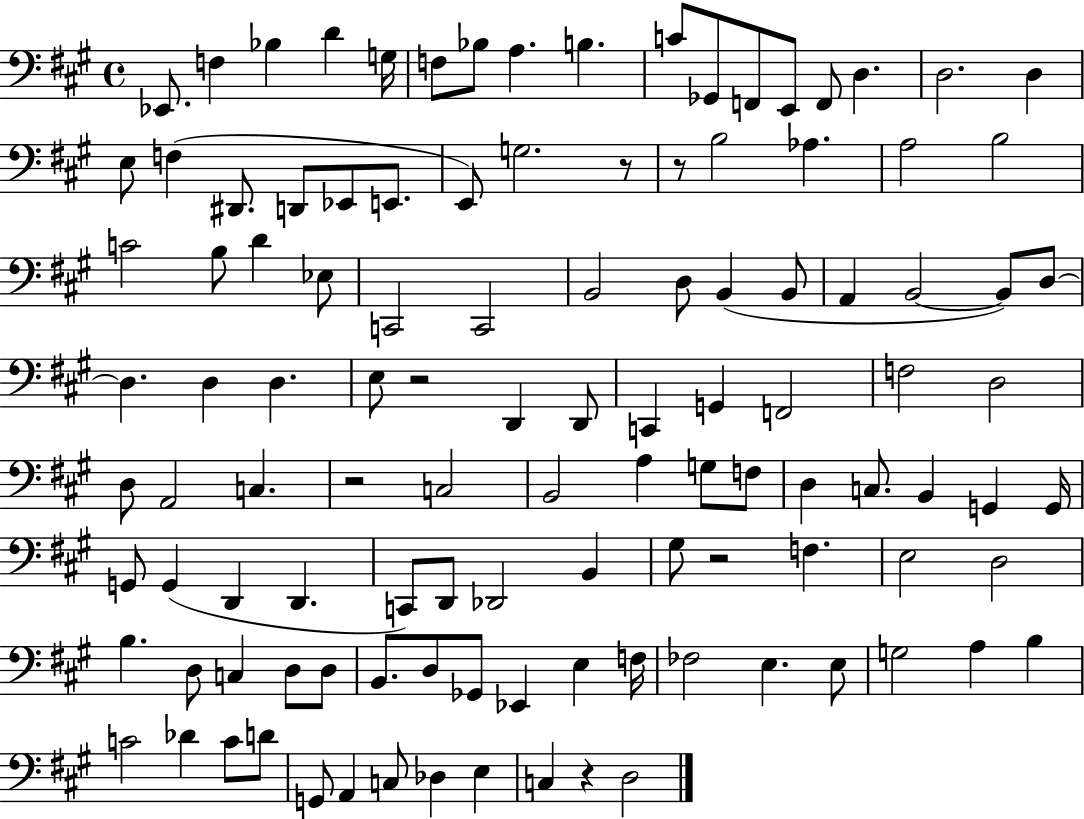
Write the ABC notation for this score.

X:1
T:
M:C
L:1/8
K:A clef=bass
_E,,3/2 =F,2 _B,2 D2 =G,/2 | =F, _B, A,3 =B,3 | =C _G,, =F,, E,, =F,, D,3 | D,6 D,2 |
E, (=F,2 ^D,,3/2 =D,, _E,, =E,,3/2 | E,,) =G,6 z | z B,4 _A,3 | A,4 B,4 |
=C4 B, D2 _E, | =C,,4 =C,,4 | B,,4 D, (B,,2 B,, | A,,2 B,,4- B,,) D,- |
D,3 D,2 D,3 | E, z4 D,,2 D,, | =C,,2 =G,,2 =F,,4 | =F,4 D,4 |
D, A,,4 =C,3 | z4 =C,4 | B,,4 A,2 =G, =F, | D,2 =C,3/2 B,,2 =G,,2 =G,,/2 |
=G,, (=G,,2 D,,2 D,,3 | =C,,) D,, _D,,4 B,,2 | G, z4 =F,3 | E,4 D,4 |
B,3 D, =C,2 D, D, | B,,3/2 D, _G,, _E,,2 =E,2 =F,/2 | _F,4 E,3 E, | =G,4 A,2 B,2 |
=C4 _D2 =C =D | =G,, A,,2 =C, _D,2 E,2 | =C,2 z2 D,4 |]